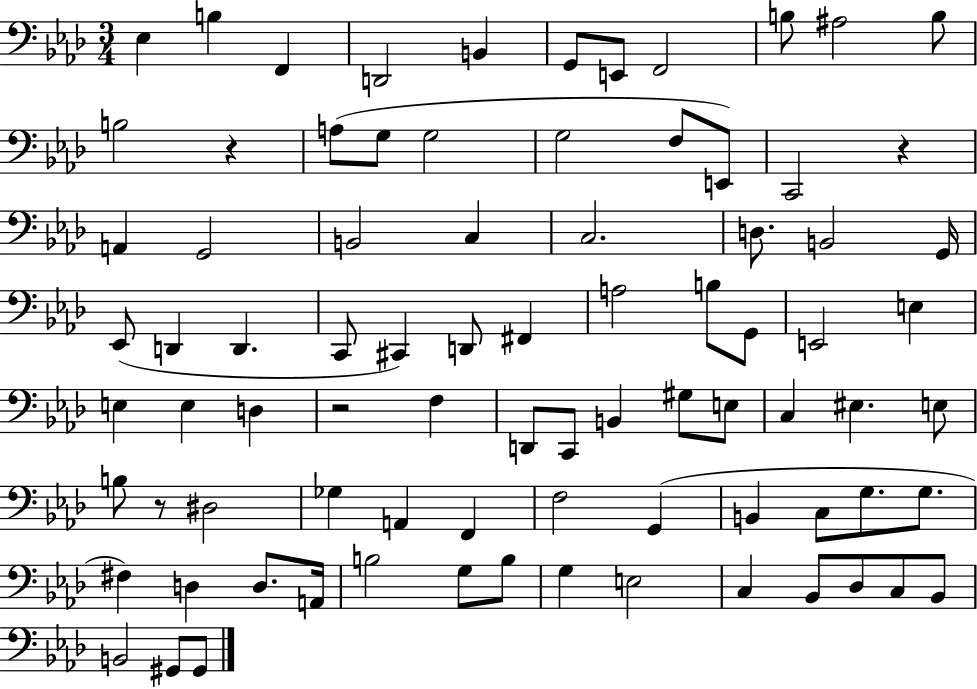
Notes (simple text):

Eb3/q B3/q F2/q D2/h B2/q G2/e E2/e F2/h B3/e A#3/h B3/e B3/h R/q A3/e G3/e G3/h G3/h F3/e E2/e C2/h R/q A2/q G2/h B2/h C3/q C3/h. D3/e. B2/h G2/s Eb2/e D2/q D2/q. C2/e C#2/q D2/e F#2/q A3/h B3/e G2/e E2/h E3/q E3/q E3/q D3/q R/h F3/q D2/e C2/e B2/q G#3/e E3/e C3/q E#3/q. E3/e B3/e R/e D#3/h Gb3/q A2/q F2/q F3/h G2/q B2/q C3/e G3/e. G3/e. F#3/q D3/q D3/e. A2/s B3/h G3/e B3/e G3/q E3/h C3/q Bb2/e Db3/e C3/e Bb2/e B2/h G#2/e G#2/e